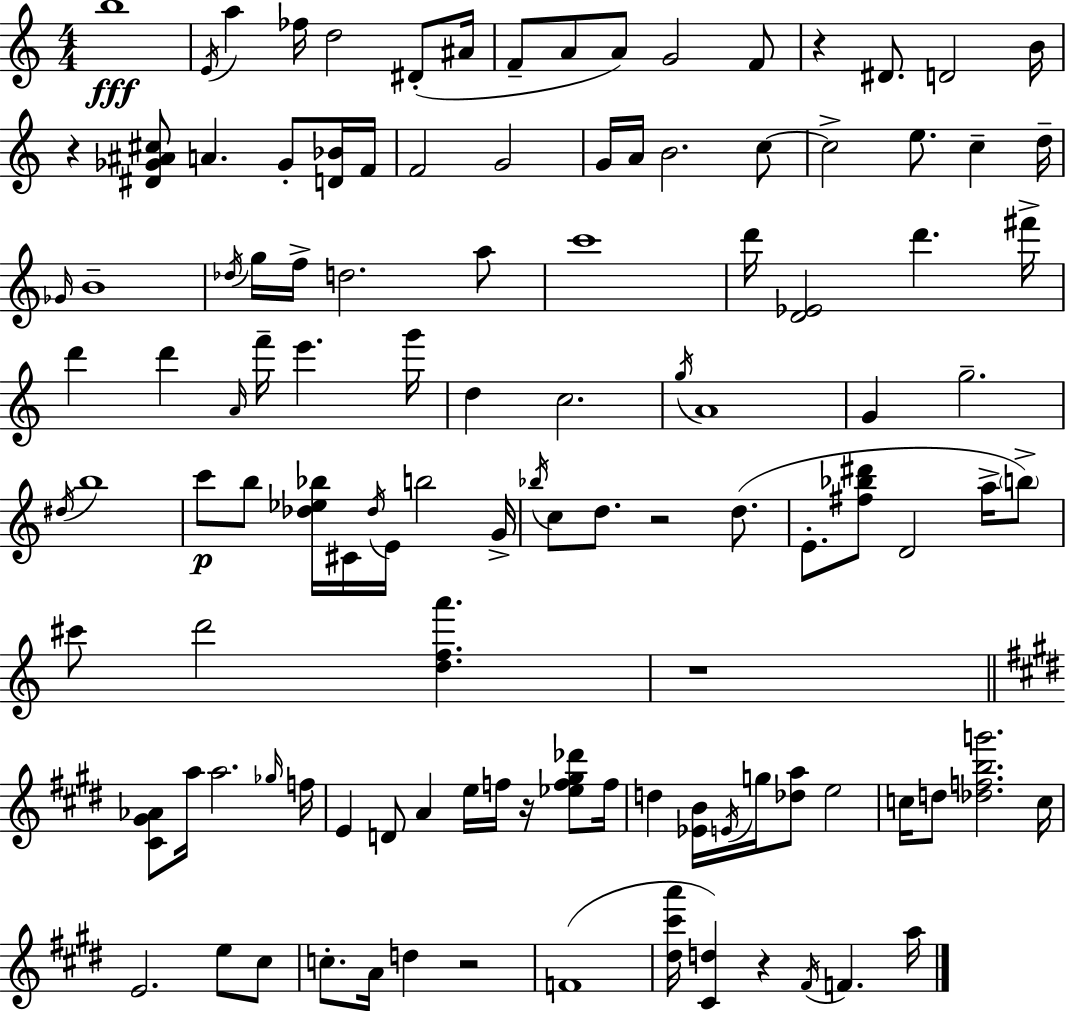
B5/w {E4/s} A5/q Fb5/s D5/h D#4/e A#4/s F4/e A4/e A4/e G4/h F4/e R/q D#4/e. D4/h B4/s R/q [D#4,Gb4,A#4,C#5]/e A4/q. Gb4/e [D4,Bb4]/s F4/s F4/h G4/h G4/s A4/s B4/h. C5/e C5/h E5/e. C5/q D5/s {Gb4/s} B4/w {Db5/s} G5/s F5/s D5/h. A5/e C6/w D6/s [D4,Eb4]/h D6/q. F#6/s D6/q D6/q {A4/s} F6/s E6/q. G6/s D5/q C5/h. {G5/s} A4/w G4/q G5/h. {D#5/s} B5/w C6/e B5/e [Db5,Eb5,Bb5]/s C#4/s {Db5/s} E4/s B5/h G4/s {Bb5/s} C5/e D5/e. R/h D5/e. E4/e. [F#5,Bb5,D#6]/e D4/h A5/s B5/e C#6/e D6/h [D5,F5,A6]/q. R/w [C#4,G#4,Ab4]/e A5/s A5/h. {Gb5/s} F5/s E4/q D4/e A4/q E5/s F5/s R/s [Eb5,F5,G#5,Db6]/e F5/s D5/q [Eb4,B4]/s {E4/s} G5/s [Db5,A5]/e E5/h C5/s D5/e [Db5,F5,B5,G6]/h. C5/s E4/h. E5/e C#5/e C5/e. A4/s D5/q R/h F4/w [D#5,C#6,A6]/s [C#4,D5]/q R/q {F#4/s} F4/q. A5/s